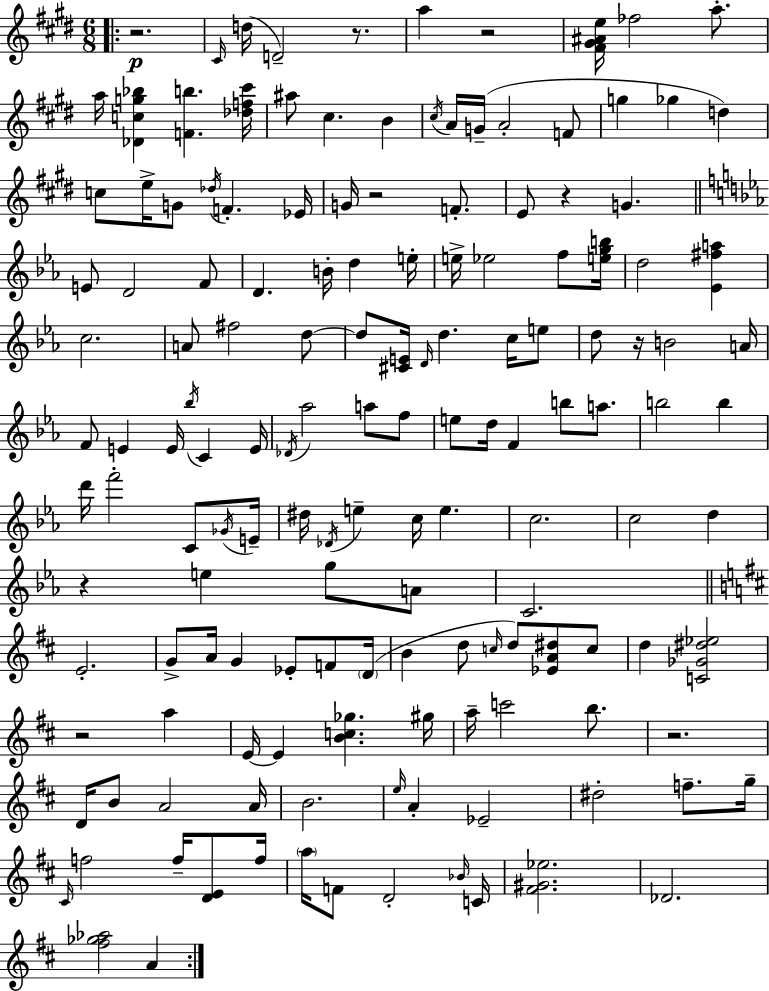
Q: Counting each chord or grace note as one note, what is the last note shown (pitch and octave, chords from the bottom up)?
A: A4